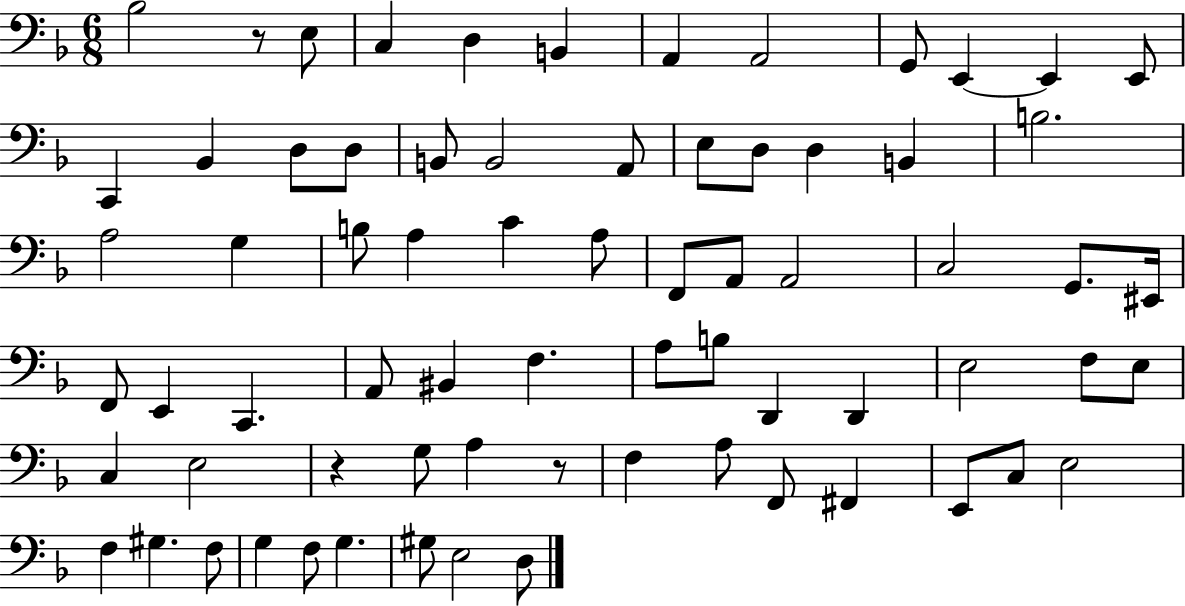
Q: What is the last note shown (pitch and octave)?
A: D3